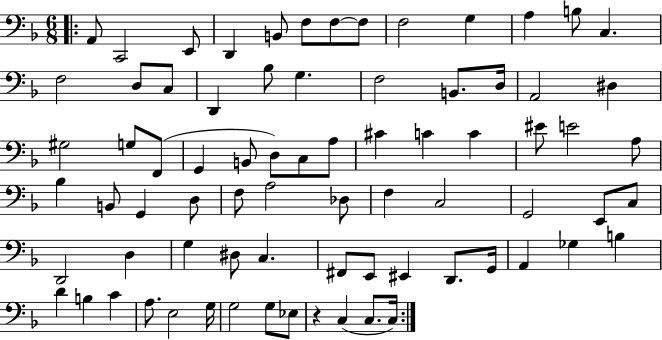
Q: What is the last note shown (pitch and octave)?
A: C3